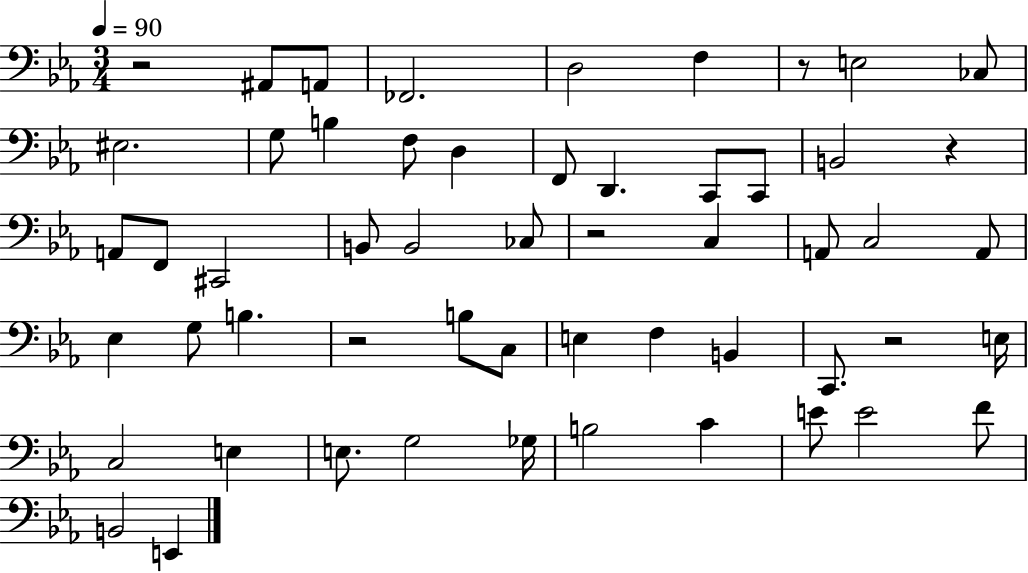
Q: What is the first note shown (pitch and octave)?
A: A#2